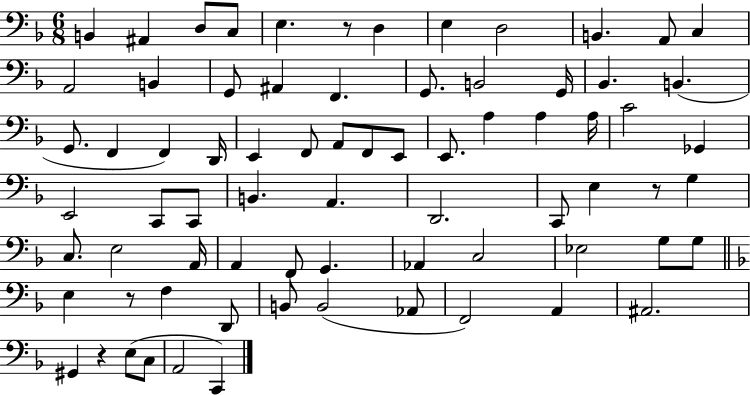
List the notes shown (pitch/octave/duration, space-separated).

B2/q A#2/q D3/e C3/e E3/q. R/e D3/q E3/q D3/h B2/q. A2/e C3/q A2/h B2/q G2/e A#2/q F2/q. G2/e. B2/h G2/s Bb2/q. B2/q. G2/e. F2/q F2/q D2/s E2/q F2/e A2/e F2/e E2/e E2/e. A3/q A3/q A3/s C4/h Gb2/q E2/h C2/e C2/e B2/q. A2/q. D2/h. C2/e E3/q R/e G3/q C3/e. E3/h A2/s A2/q F2/e G2/q. Ab2/q C3/h Eb3/h G3/e G3/e E3/q R/e F3/q D2/e B2/e B2/h Ab2/e F2/h A2/q A#2/h. G#2/q R/q E3/e C3/e A2/h C2/q